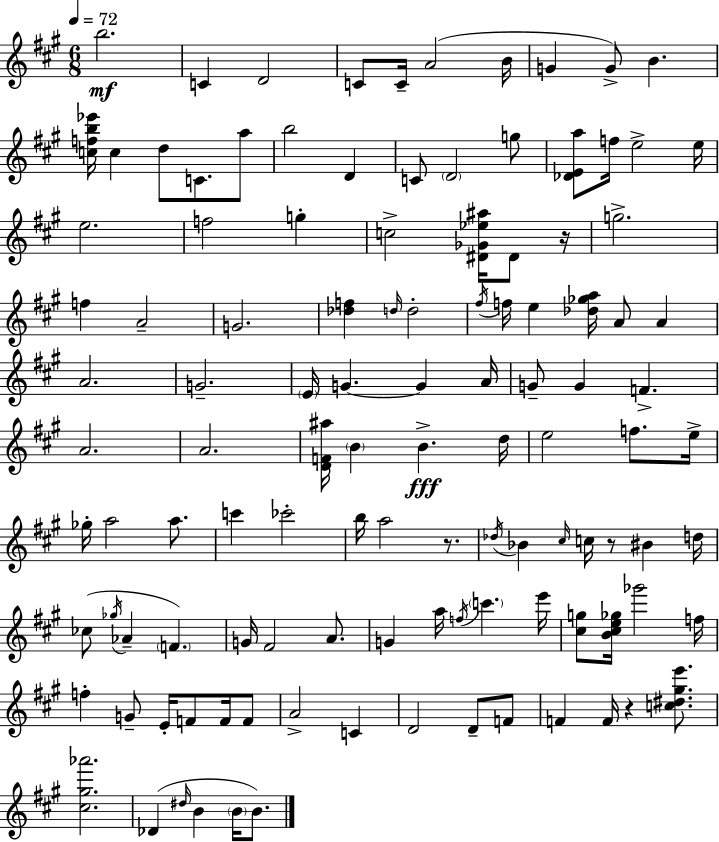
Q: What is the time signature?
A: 6/8